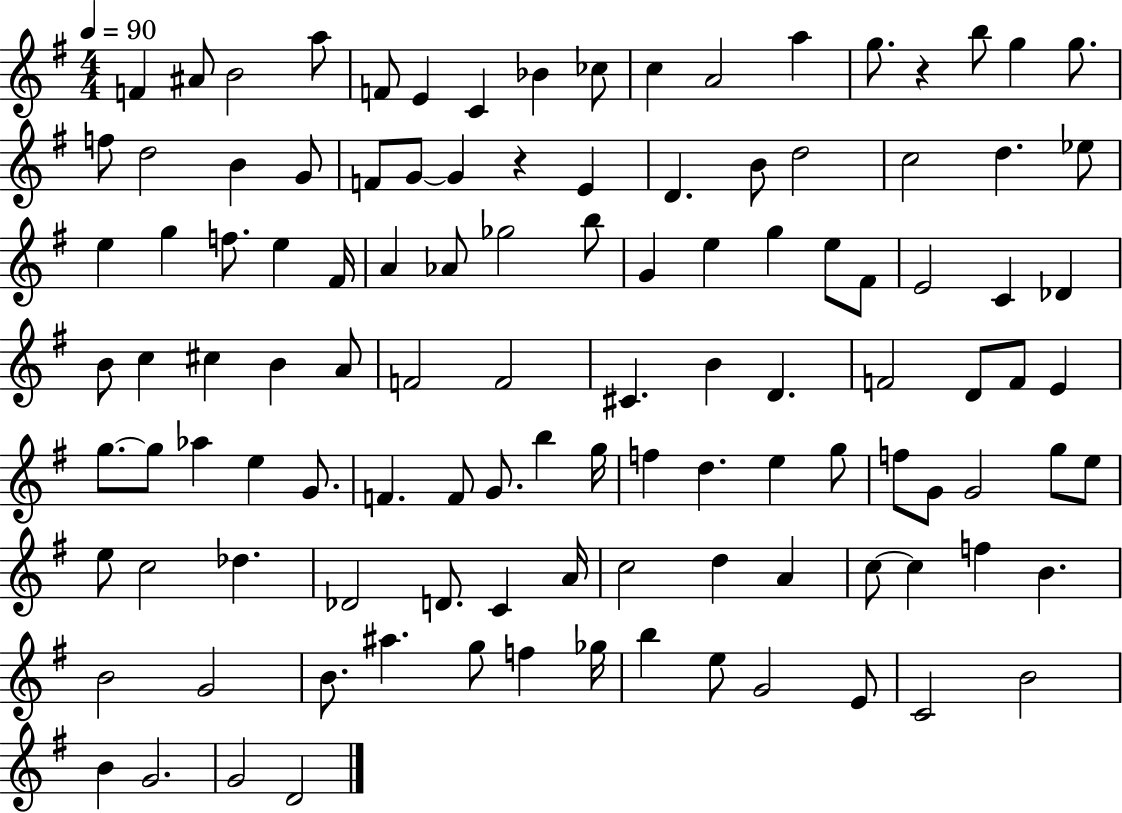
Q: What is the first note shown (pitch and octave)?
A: F4